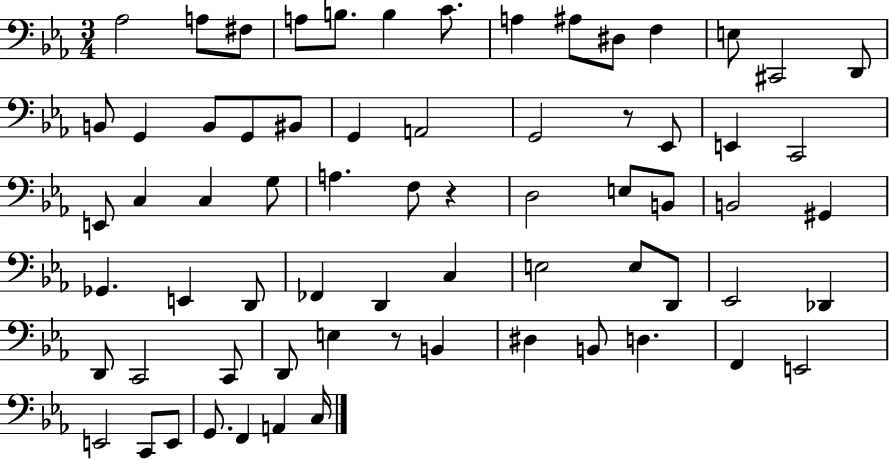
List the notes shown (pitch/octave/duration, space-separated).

Ab3/h A3/e F#3/e A3/e B3/e. B3/q C4/e. A3/q A#3/e D#3/e F3/q E3/e C#2/h D2/e B2/e G2/q B2/e G2/e B#2/e G2/q A2/h G2/h R/e Eb2/e E2/q C2/h E2/e C3/q C3/q G3/e A3/q. F3/e R/q D3/h E3/e B2/e B2/h G#2/q Gb2/q. E2/q D2/e Fb2/q D2/q C3/q E3/h E3/e D2/e Eb2/h Db2/q D2/e C2/h C2/e D2/e E3/q R/e B2/q D#3/q B2/e D3/q. F2/q E2/h E2/h C2/e E2/e G2/e. F2/q A2/q C3/s